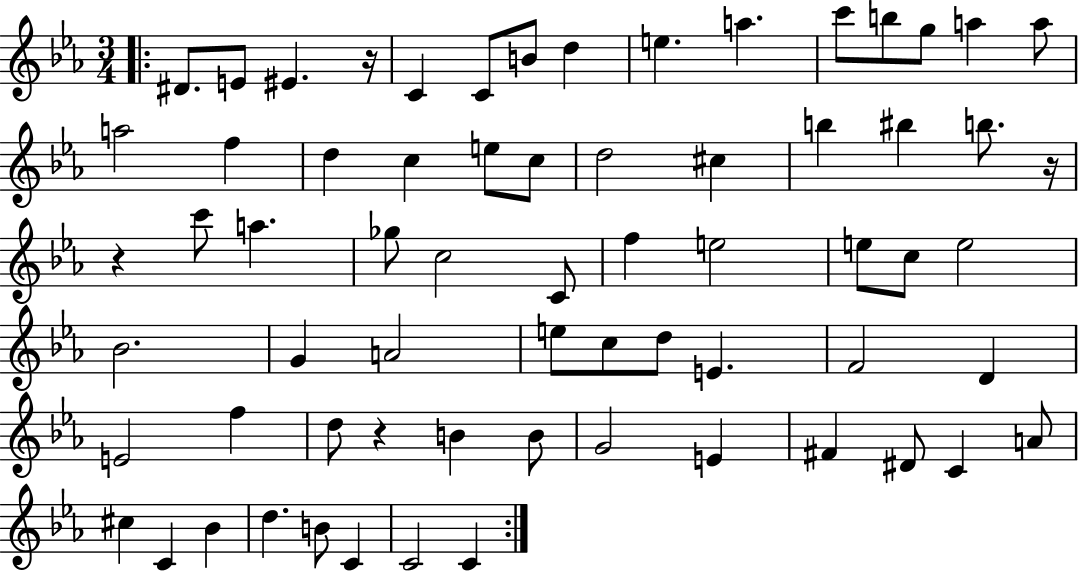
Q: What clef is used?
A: treble